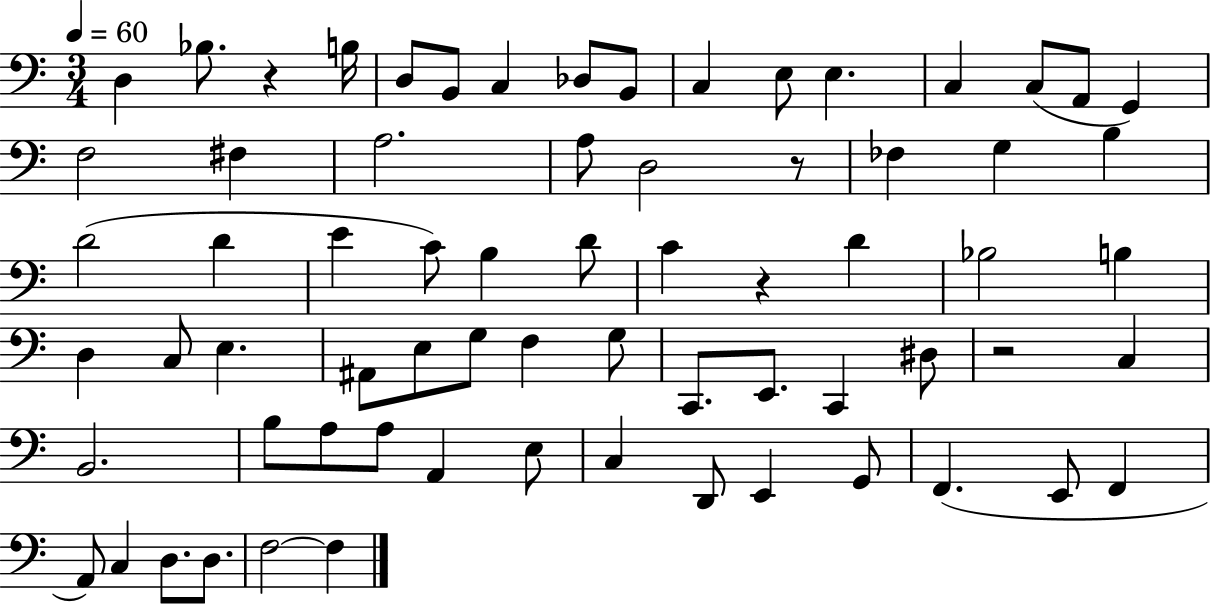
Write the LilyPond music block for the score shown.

{
  \clef bass
  \numericTimeSignature
  \time 3/4
  \key c \major
  \tempo 4 = 60
  d4 bes8. r4 b16 | d8 b,8 c4 des8 b,8 | c4 e8 e4. | c4 c8( a,8 g,4) | \break f2 fis4 | a2. | a8 d2 r8 | fes4 g4 b4 | \break d'2( d'4 | e'4 c'8) b4 d'8 | c'4 r4 d'4 | bes2 b4 | \break d4 c8 e4. | ais,8 e8 g8 f4 g8 | c,8. e,8. c,4 dis8 | r2 c4 | \break b,2. | b8 a8 a8 a,4 e8 | c4 d,8 e,4 g,8 | f,4.( e,8 f,4 | \break a,8) c4 d8. d8. | f2~ f4 | \bar "|."
}